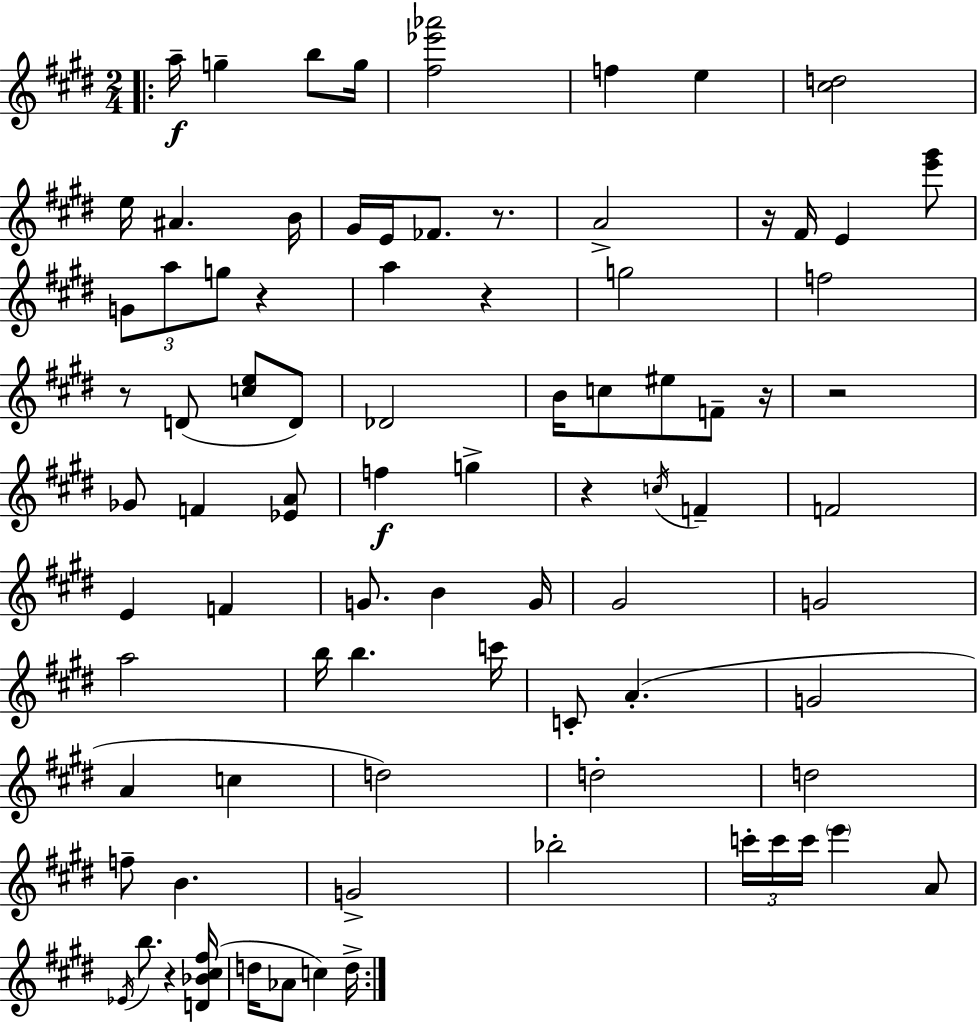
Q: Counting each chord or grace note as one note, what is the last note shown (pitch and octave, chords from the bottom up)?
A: D5